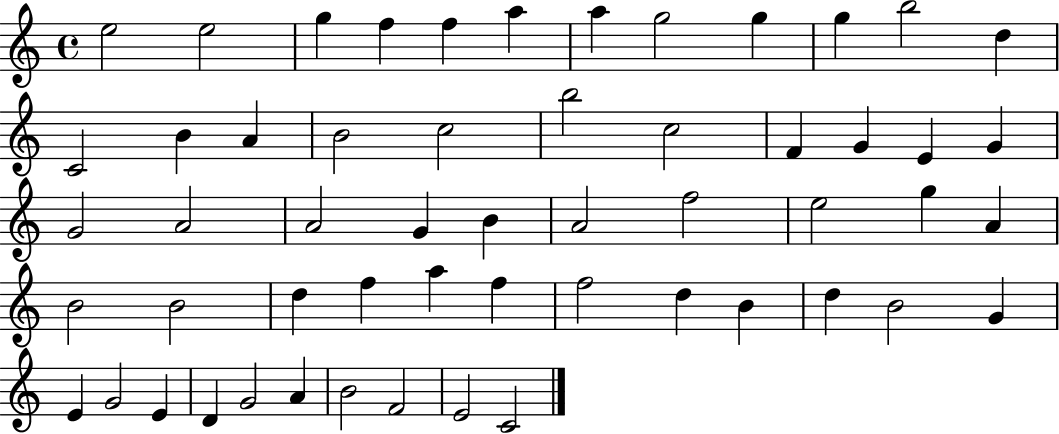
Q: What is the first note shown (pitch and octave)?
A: E5